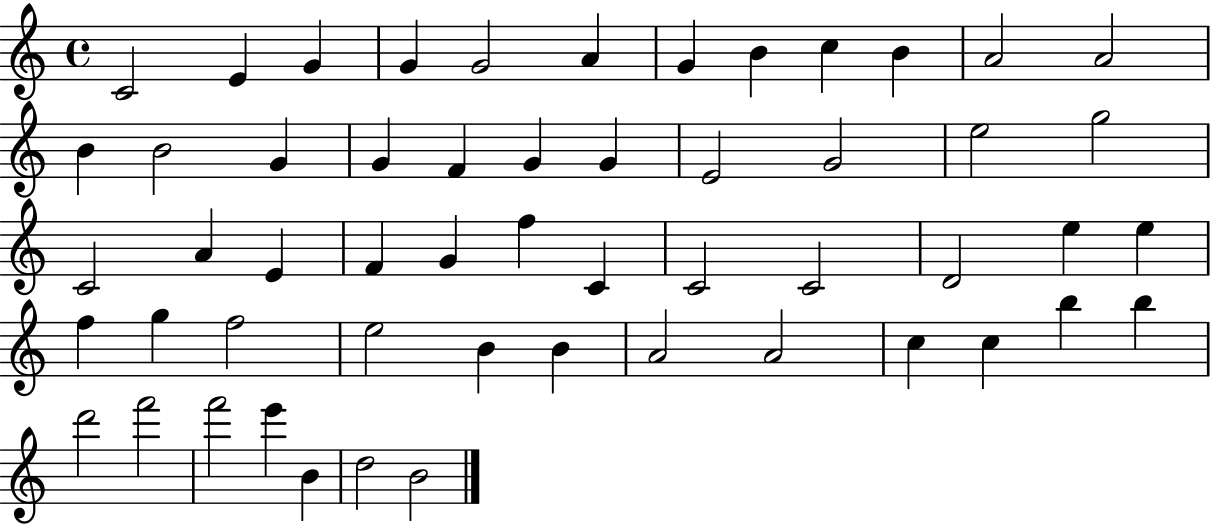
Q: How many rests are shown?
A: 0